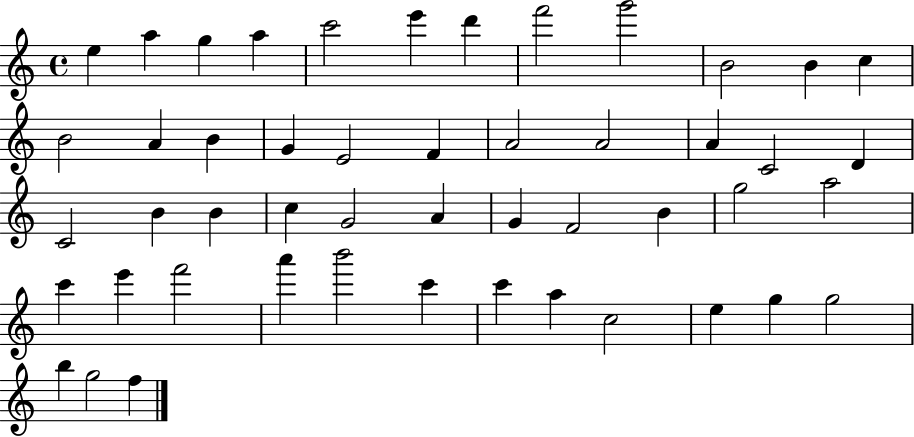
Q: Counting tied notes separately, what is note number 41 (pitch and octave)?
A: C6